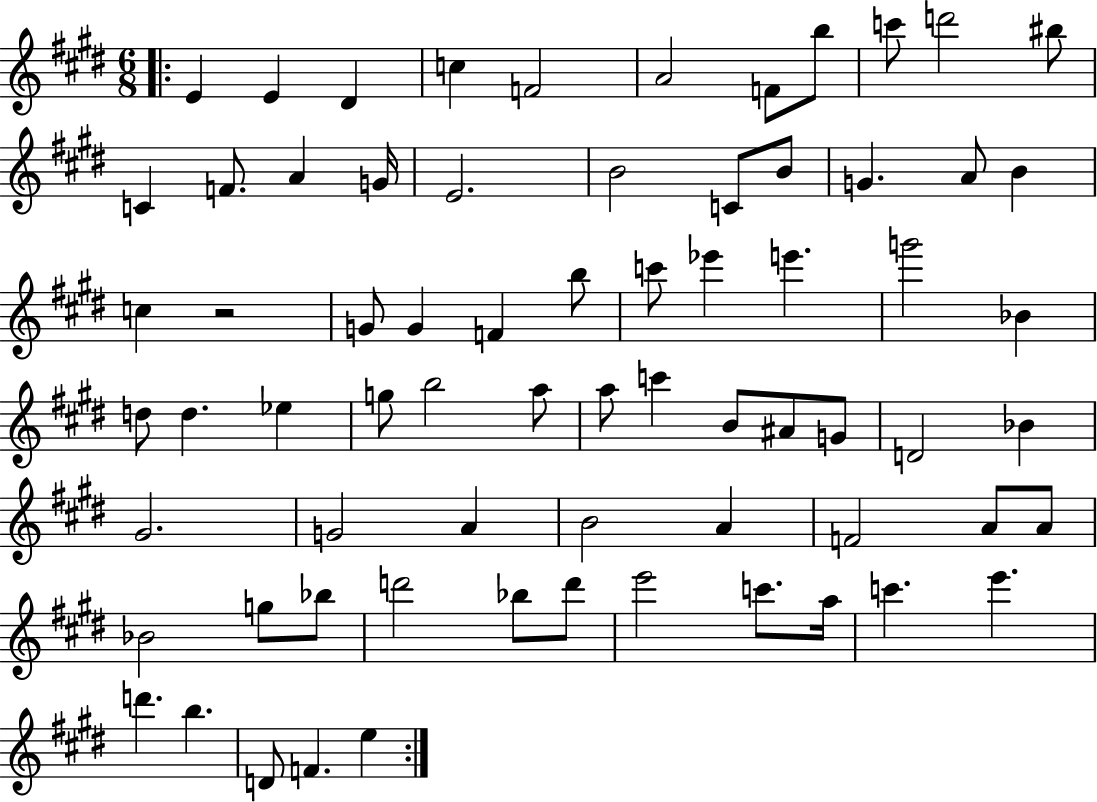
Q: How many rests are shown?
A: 1